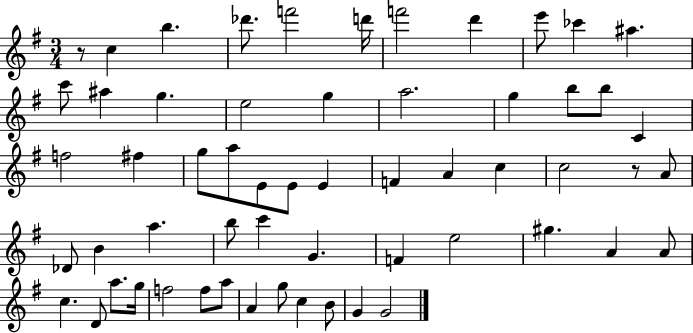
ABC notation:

X:1
T:
M:3/4
L:1/8
K:G
z c2 b3 | _d'3/2 =f'4 =d'/2 | =f'4 d'2 | e' _c'2 ^a3 |
c' ^a2 g3 | e4 g2 | a6 | g2 b b C2 |
=f4 ^f2 | g a E E E2 | =F2 A2 c2 | c4 z A |
_D B2 a3 | b c'2 G3 | =F2 e4 | ^g3 A2 A |
c3 D a3/2 g/2 | =f4 =f a | A2 g c2 B | G2 G4 |]